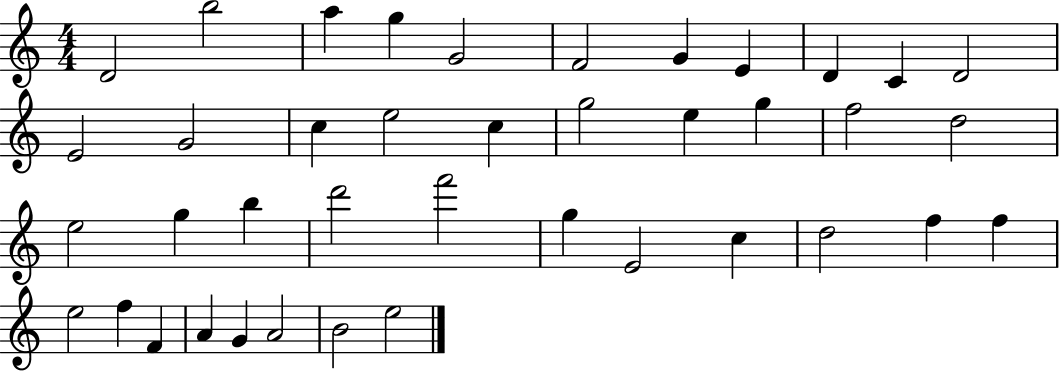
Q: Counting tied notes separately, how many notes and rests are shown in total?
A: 40